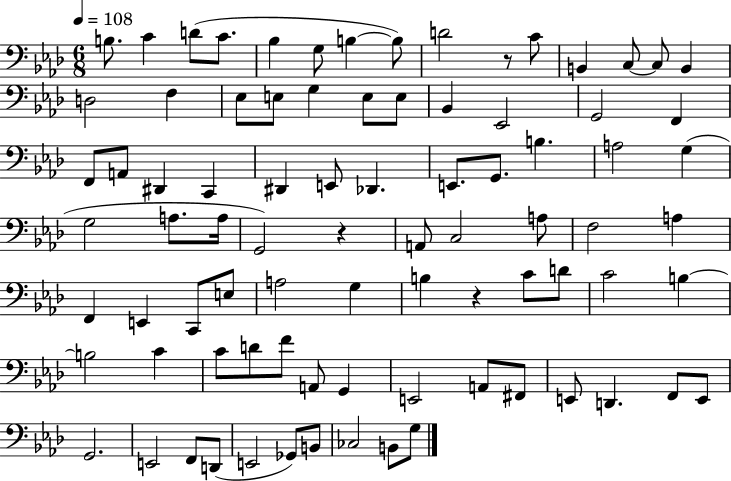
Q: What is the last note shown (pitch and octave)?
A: G3